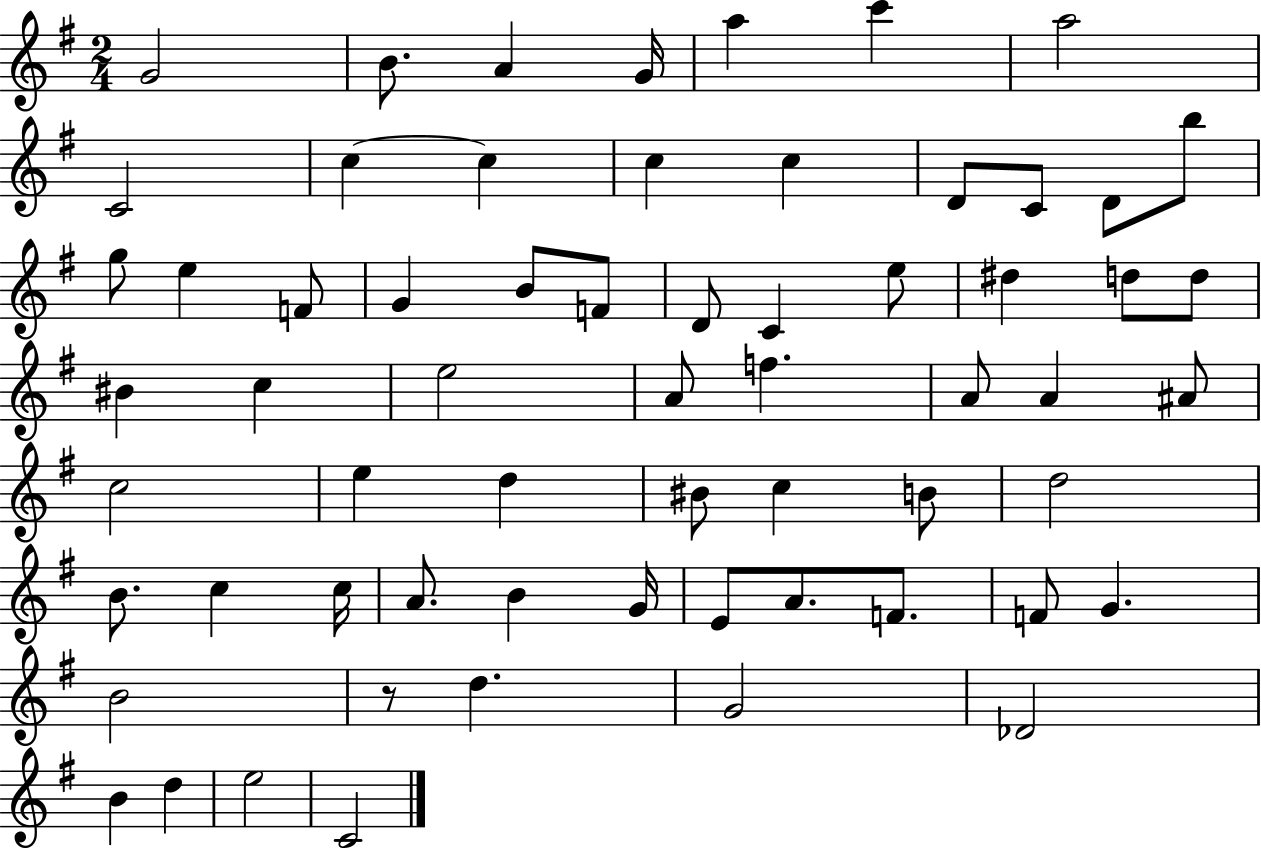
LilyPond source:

{
  \clef treble
  \numericTimeSignature
  \time 2/4
  \key g \major
  g'2 | b'8. a'4 g'16 | a''4 c'''4 | a''2 | \break c'2 | c''4~ c''4 | c''4 c''4 | d'8 c'8 d'8 b''8 | \break g''8 e''4 f'8 | g'4 b'8 f'8 | d'8 c'4 e''8 | dis''4 d''8 d''8 | \break bis'4 c''4 | e''2 | a'8 f''4. | a'8 a'4 ais'8 | \break c''2 | e''4 d''4 | bis'8 c''4 b'8 | d''2 | \break b'8. c''4 c''16 | a'8. b'4 g'16 | e'8 a'8. f'8. | f'8 g'4. | \break b'2 | r8 d''4. | g'2 | des'2 | \break b'4 d''4 | e''2 | c'2 | \bar "|."
}